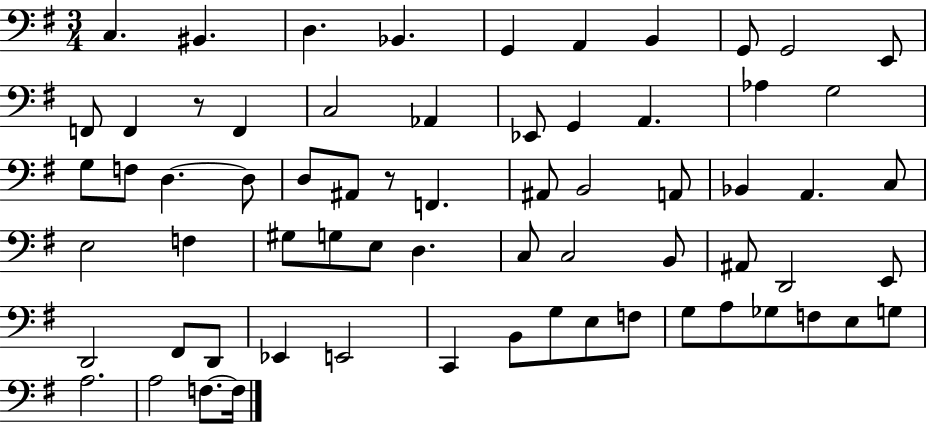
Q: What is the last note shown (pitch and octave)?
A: F3